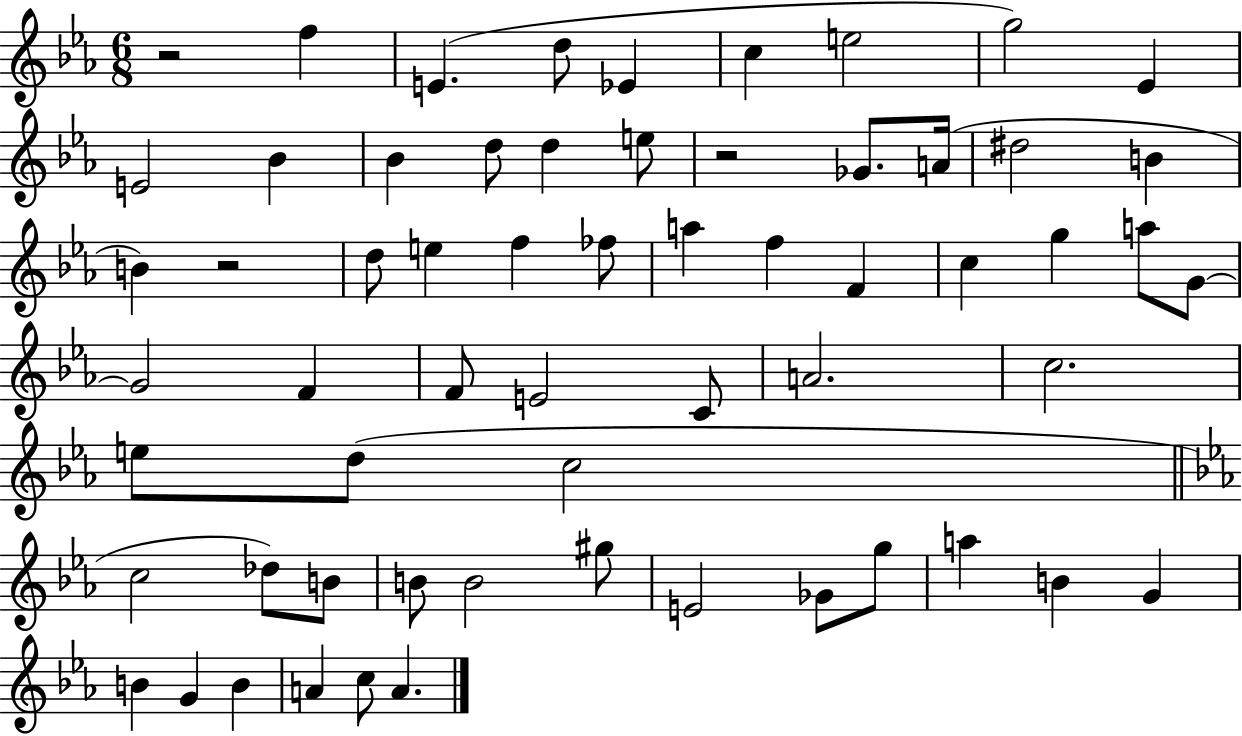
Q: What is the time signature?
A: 6/8